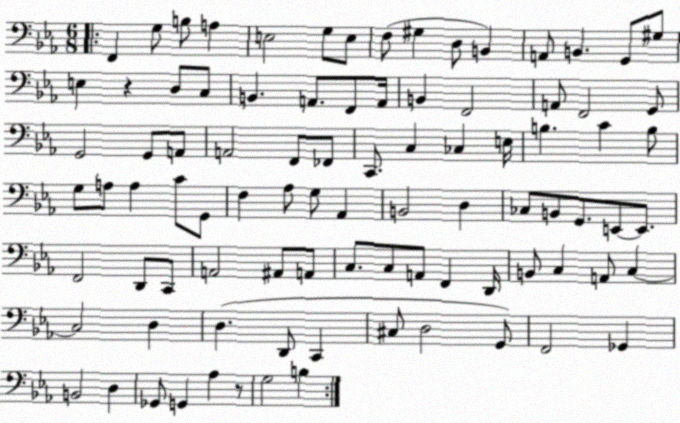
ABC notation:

X:1
T:
M:6/8
L:1/8
K:Eb clef=bass
|: F,,2 G, =B, =A,2 | =E,4 G, =E, | (F, ^G,2 D, =B,,2) | =A,, =B,,3 G,, ^G, |
=E,2 z2 D, C, | =B,,3 =A,,3/2 F,, =A,,/2 | =B,,2 F,,4 | =A,, F,,4 G,, |
G,,4 G,, =A,, | =A,,4 F,, _F,, | C,,3/2 C,2 _C,2 =E,/2 | =B,3 C2 =B, |
G, =A, =A,2 C G,, | F,2 A, G, A,,2 | =B,,4 D,2 | _C, =B,, G,,3/2 =E,,- =E,,3/2 |
F,,4 D,, C,, | =A,,4 ^A,, =A,, | C,3/2 C, =A,, F,,2 D,,/2 | =B,, C,2 =A,, C,2- |
C,4 D,2 | (D,3 D,, C,,2 | ^C, D,4 G,,) | F,,4 _G,,2 |
=B,,4 D,2 | _G,, =G,,2 A,2 z | G,4 =B,2 :|